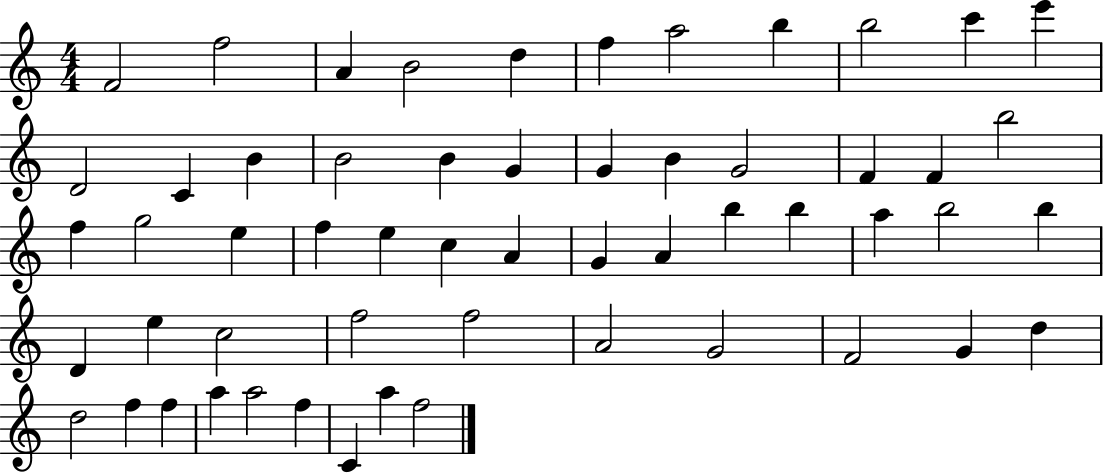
{
  \clef treble
  \numericTimeSignature
  \time 4/4
  \key c \major
  f'2 f''2 | a'4 b'2 d''4 | f''4 a''2 b''4 | b''2 c'''4 e'''4 | \break d'2 c'4 b'4 | b'2 b'4 g'4 | g'4 b'4 g'2 | f'4 f'4 b''2 | \break f''4 g''2 e''4 | f''4 e''4 c''4 a'4 | g'4 a'4 b''4 b''4 | a''4 b''2 b''4 | \break d'4 e''4 c''2 | f''2 f''2 | a'2 g'2 | f'2 g'4 d''4 | \break d''2 f''4 f''4 | a''4 a''2 f''4 | c'4 a''4 f''2 | \bar "|."
}